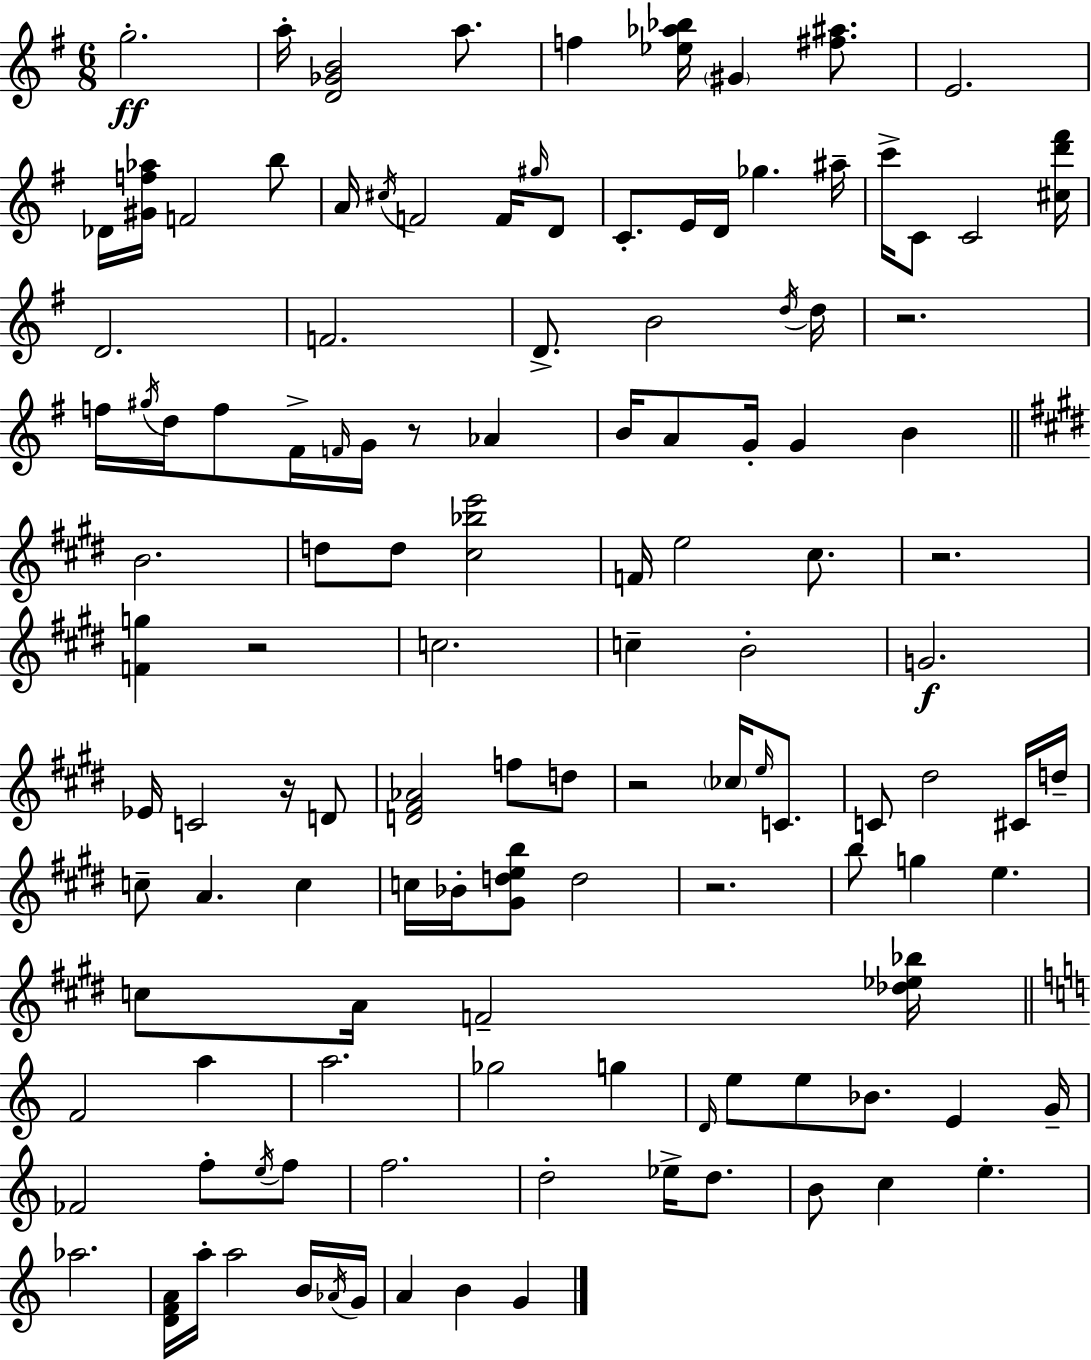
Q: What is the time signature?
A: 6/8